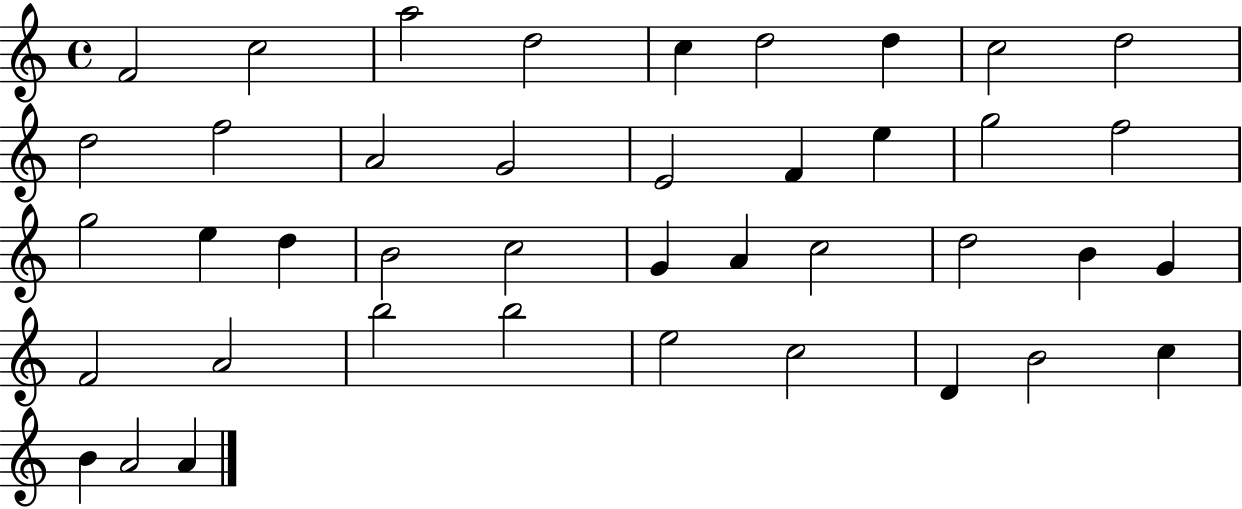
{
  \clef treble
  \time 4/4
  \defaultTimeSignature
  \key c \major
  f'2 c''2 | a''2 d''2 | c''4 d''2 d''4 | c''2 d''2 | \break d''2 f''2 | a'2 g'2 | e'2 f'4 e''4 | g''2 f''2 | \break g''2 e''4 d''4 | b'2 c''2 | g'4 a'4 c''2 | d''2 b'4 g'4 | \break f'2 a'2 | b''2 b''2 | e''2 c''2 | d'4 b'2 c''4 | \break b'4 a'2 a'4 | \bar "|."
}